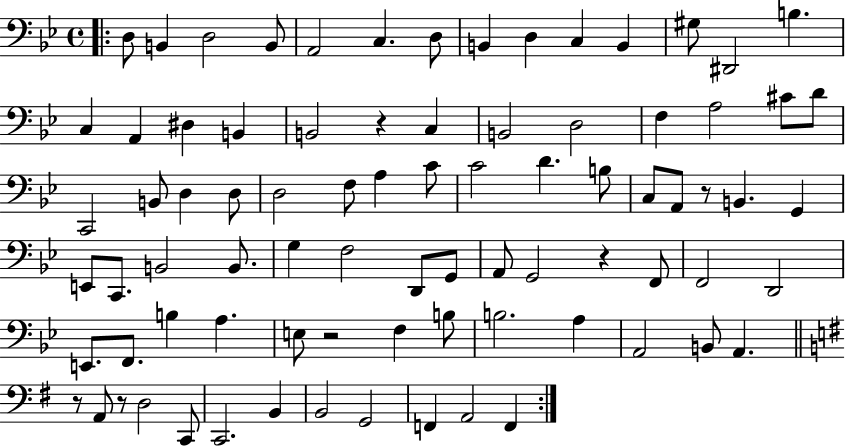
X:1
T:
M:C
L:1/8
K:Bb clef=bass
|: D, =B,,2 D,4 =B,, | A,,4 C,3 D, | =B,,2 D,2 C,2 =B,,2 | ^G, ^D,,4 =B,3 |
C,2 A,,2 ^D,2 =B,,2 | =B,,4 z2 C,2 | =B,,4 D,4 | F,2 A,4 ^C D |
C,,4 =B,, D,2 D, | D,4 F, A,2 C | C4 D3 =B, | C, A,, z =B,,3 G,,2 |
=E,, C,,3/2 =B,,4 =B,,3/2 | G,2 F,4 D,, G,, | A,, G,,4 z2 F,, | F,,4 D,,4 |
=E,,3/2 F,,3/2 =B,2 A,3 | =E, z4 F,2 =B, | =B,6 A,2 | A,,4 =B,, A,,3 ||
K:G clef=bass
z A,, z D,4 C,, | C,,6 B,,2 | B,,4 G,,4 | =F,,2 A,,4 =F,,2 :|